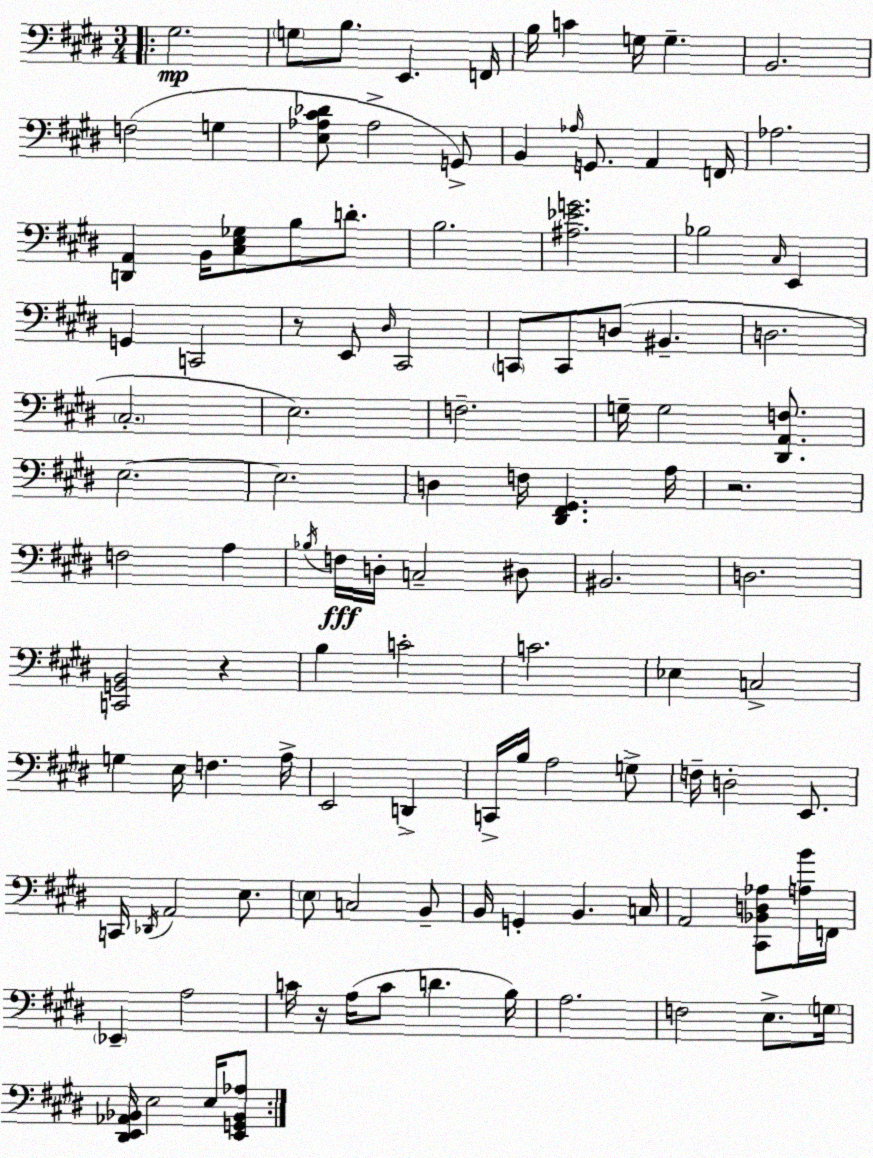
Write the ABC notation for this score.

X:1
T:
M:3/4
L:1/8
K:E clef=bass
|: !mp!G,6 | =G, B,3/2 E,,3 =F,,/2 | B,/2 =C2 =G,/2 !tenuto!=G,3 | B,,6 |
(=F,4 =G,2 | [E,_A,C_D] !accent!_A,4 !accent!=G,,) | B,,2 {_A,/2} =G,,3/2 =A,,2 =F,,/2 | _A,6 |
[=D,,A,,]2 B,,/2 [C,E,_G,] B, .=D3/2 | B,6 | [^A,_E=G]6 | _B,4 {C,/2} E,,2 |
=G,,2 =C,,4 | z E,, {D,/2} C,,4 | =C,, =C,, (=D, !tenuto!^B,,3 | =D,6 |
.C,6 | E,6) | !tenuto!=F,6 | !tenuto!=G,/2 =G,4 [D,,A,,=F,]3/2 |
E,6- | E,6 | =D,2 =F,/2 [^D,,^F,,G,,]3 A,/2 | z6 |
=F,4 A,2 | {/_B,/2} !fff!=F,/2 .=D,/2 !tenuto!=C,4 ^D, | ^B,,6 | =D,6 |
[=C,,=G,,B,,]4 z2 | B,2 .=C4 | =C6 | _E,2 !accent!=C,4 |
=G,2 E,/2 =F,3 !accent!A,/2 | E,,4 !accent!=D,,2 | !accent!=C,,/2 B,/2 A,4 !accent!=G, | !tenuto!=F,/2 .=D,4 E,,3/2 |
=C,,/2 {/_D,,/2} A,,4 E,3/2 | E, =C,4 !tenuto!B,, | B,,/2 .=G,,2 B,,3 =C,/2 | A,,4 [C,,_B,,=D,_A,] [=A,=B]/2 =F,,/2 |
!tenuto!_E,,2 A,4 | =C/2 z/2 (A,/2 =C =D3 B,/2) | A,6 | =F,4 !accent!E,3/2 =G,/2 |
[D,,E,,_A,,_B,,]/2 E,4 E,/2 [E,,=G,,_B,,_A,] :|